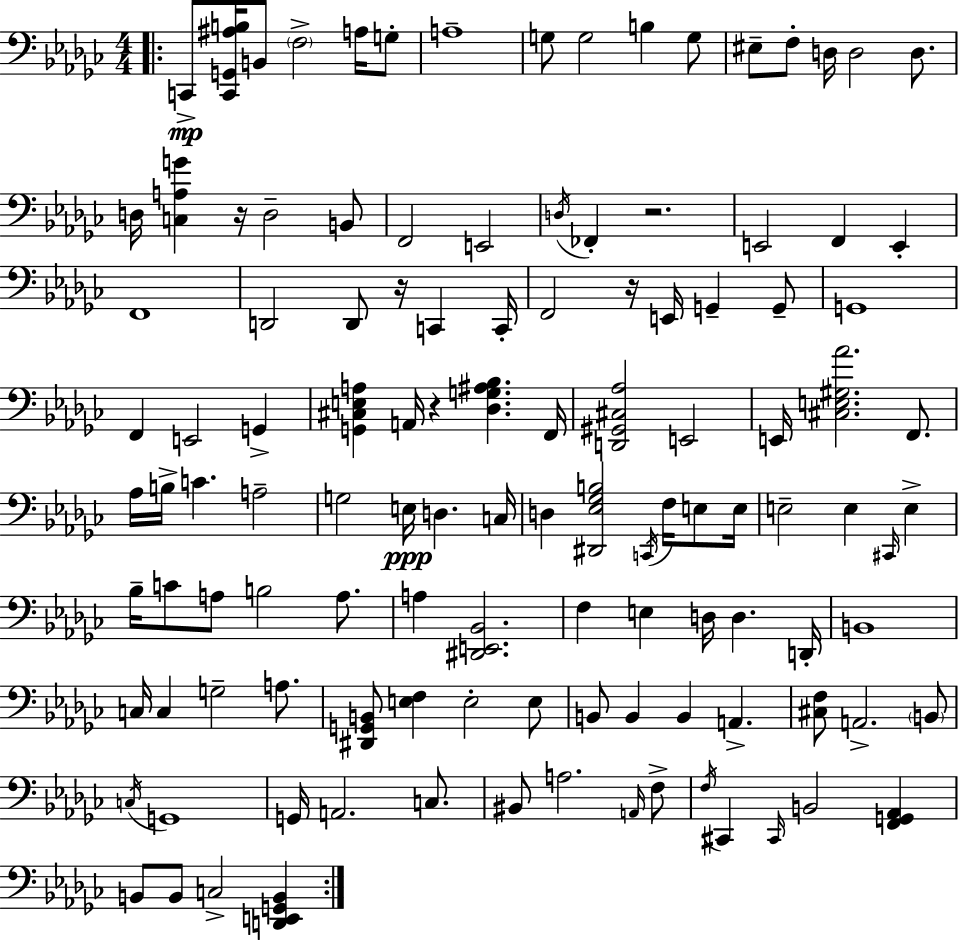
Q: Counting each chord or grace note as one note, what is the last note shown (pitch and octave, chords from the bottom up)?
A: [D2,E2,G2,B2]